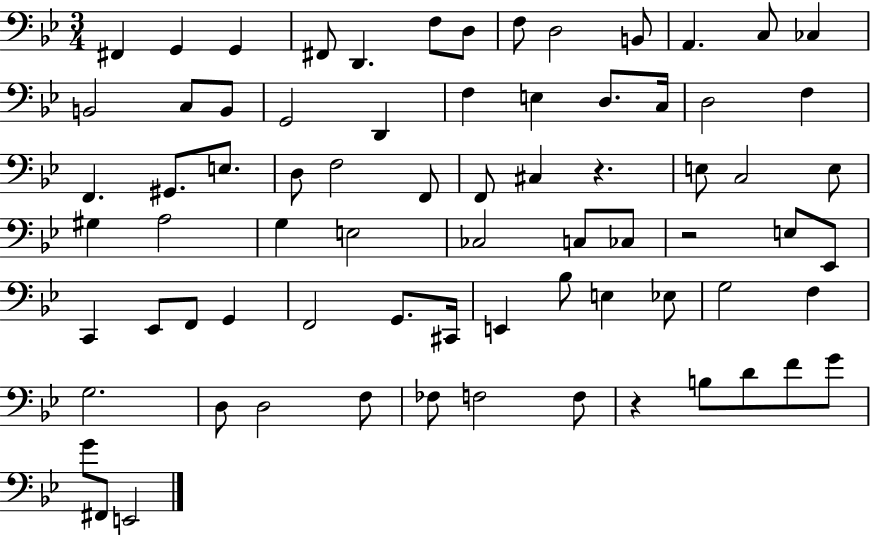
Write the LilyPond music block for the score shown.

{
  \clef bass
  \numericTimeSignature
  \time 3/4
  \key bes \major
  fis,4 g,4 g,4 | fis,8 d,4. f8 d8 | f8 d2 b,8 | a,4. c8 ces4 | \break b,2 c8 b,8 | g,2 d,4 | f4 e4 d8. c16 | d2 f4 | \break f,4. gis,8. e8. | d8 f2 f,8 | f,8 cis4 r4. | e8 c2 e8 | \break gis4 a2 | g4 e2 | ces2 c8 ces8 | r2 e8 ees,8 | \break c,4 ees,8 f,8 g,4 | f,2 g,8. cis,16 | e,4 bes8 e4 ees8 | g2 f4 | \break g2. | d8 d2 f8 | fes8 f2 f8 | r4 b8 d'8 f'8 g'8 | \break g'8 fis,8 e,2 | \bar "|."
}